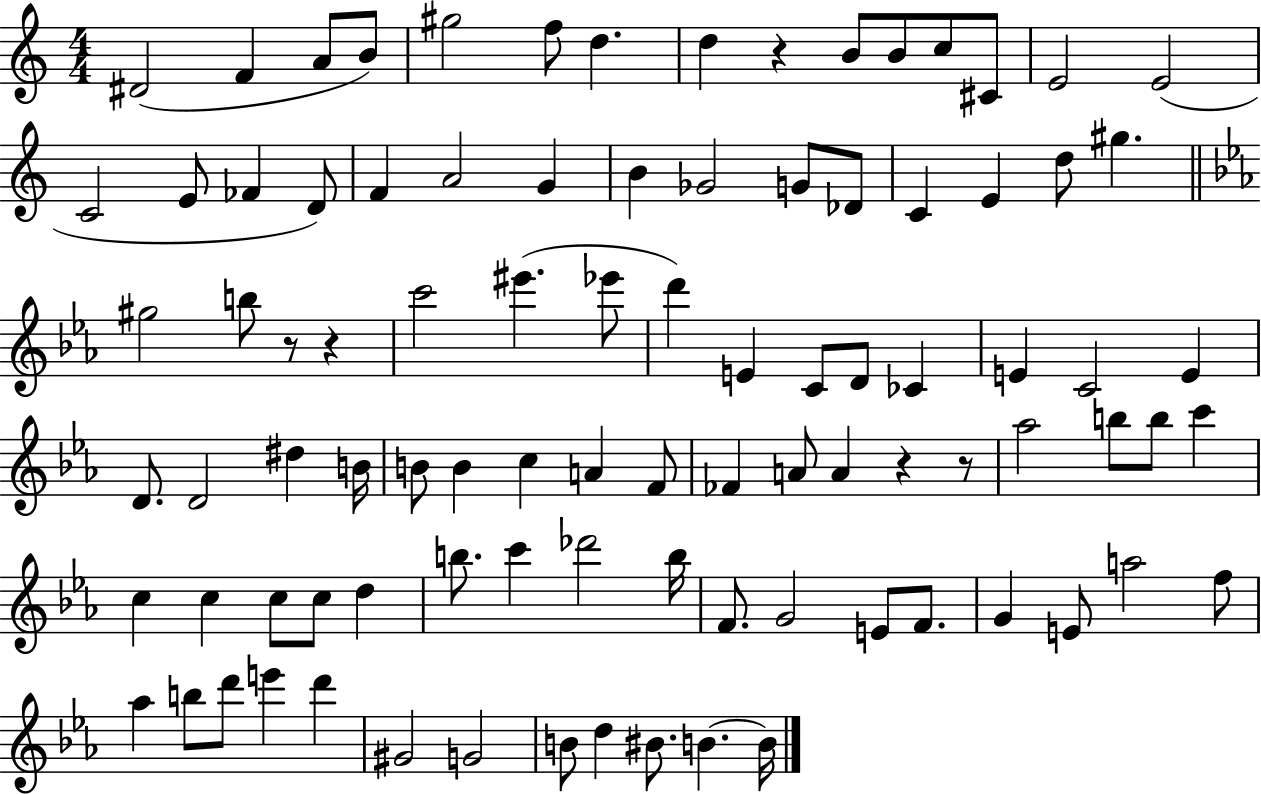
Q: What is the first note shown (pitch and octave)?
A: D#4